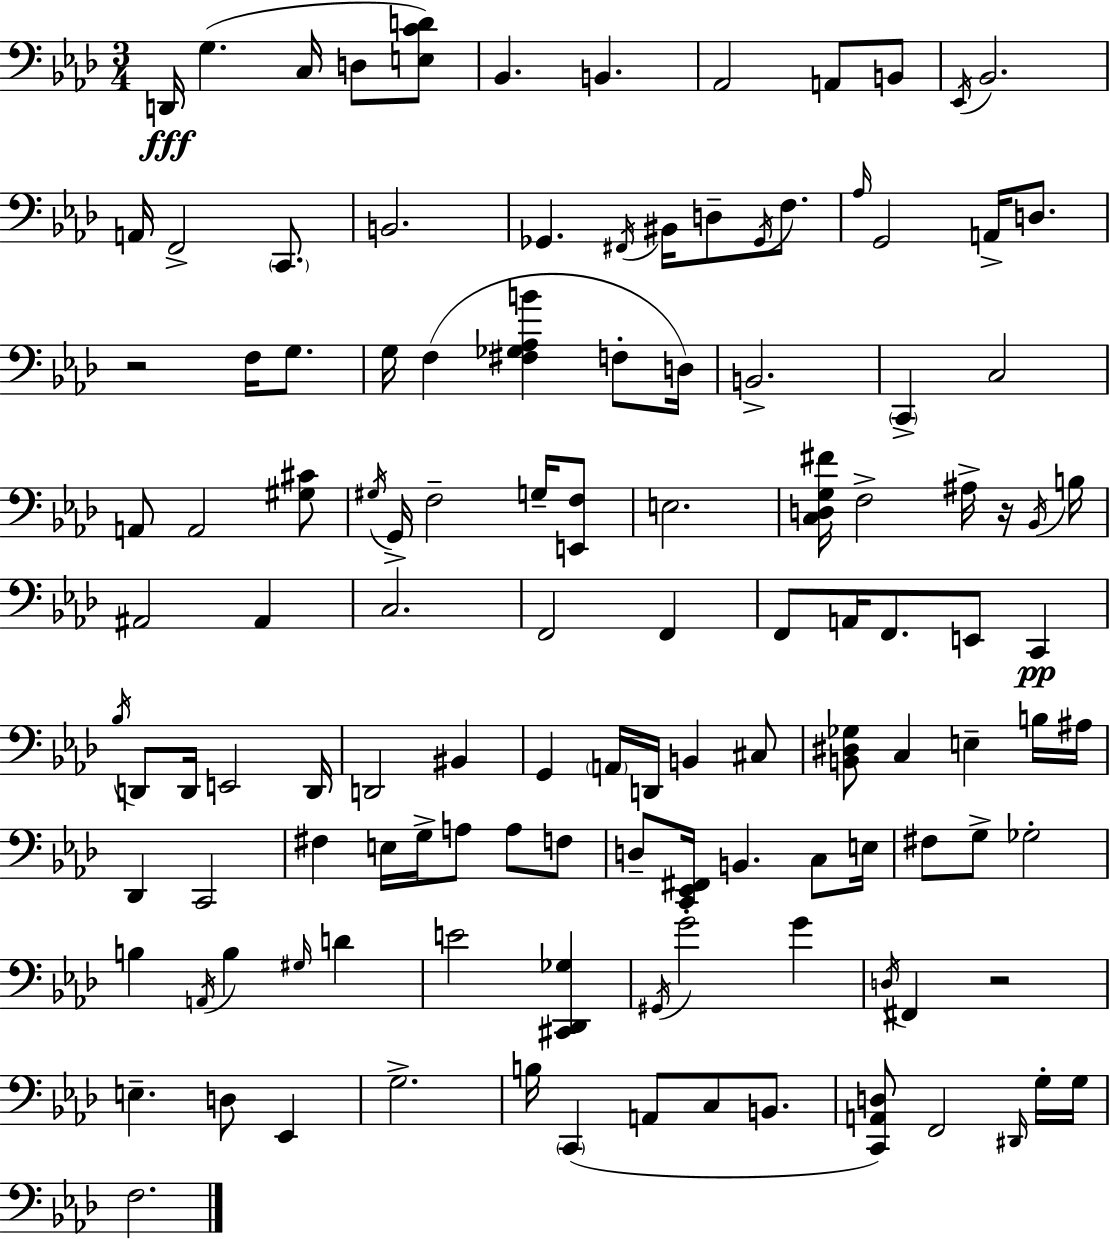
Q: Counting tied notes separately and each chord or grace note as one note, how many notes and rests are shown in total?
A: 123